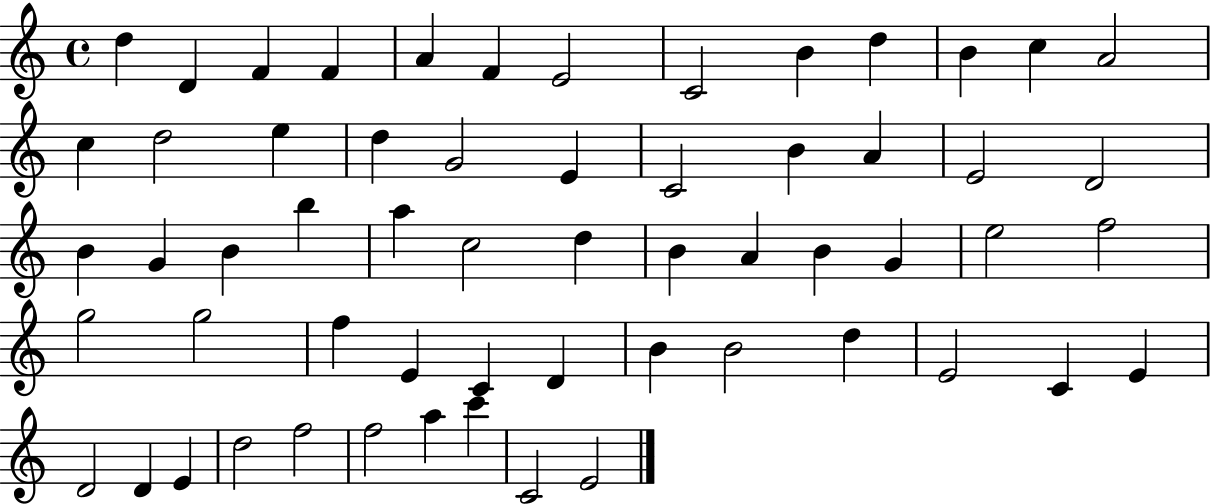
X:1
T:
M:C
L:1/8
K:C
d2 D2 F2 F2 | A2 F2 E4 | C4 B2 d2 | B2 c2 A4 |
c2 d4 e2 | d2 G4 E2 | C4 B2 A2 | E4 D4 |
B2 G2 B2 b2 | a2 c4 d2 | B2 A2 B2 G2 | e4 f4 |
g4 g4 | f2 E2 C2 D2 | B2 B4 d2 | E4 C2 E2 |
D4 D2 E2 | d4 f4 | f4 a2 c'2 | C4 E4 |]